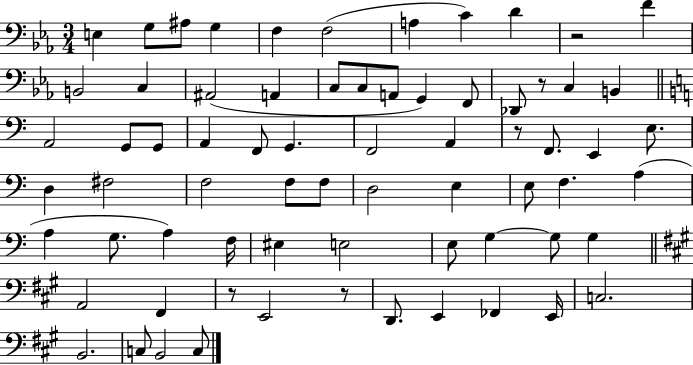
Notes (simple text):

E3/q G3/e A#3/e G3/q F3/q F3/h A3/q C4/q D4/q R/h F4/q B2/h C3/q A#2/h A2/q C3/e C3/e A2/e G2/q F2/e Db2/e R/e C3/q B2/q A2/h G2/e G2/e A2/q F2/e G2/q. F2/h A2/q R/e F2/e. E2/q E3/e. D3/q F#3/h F3/h F3/e F3/e D3/h E3/q E3/e F3/q. A3/q A3/q G3/e. A3/q F3/s E#3/q E3/h E3/e G3/q G3/e G3/q A2/h F#2/q R/e E2/h R/e D2/e. E2/q Fb2/q E2/s C3/h. B2/h. C3/e B2/h C3/e